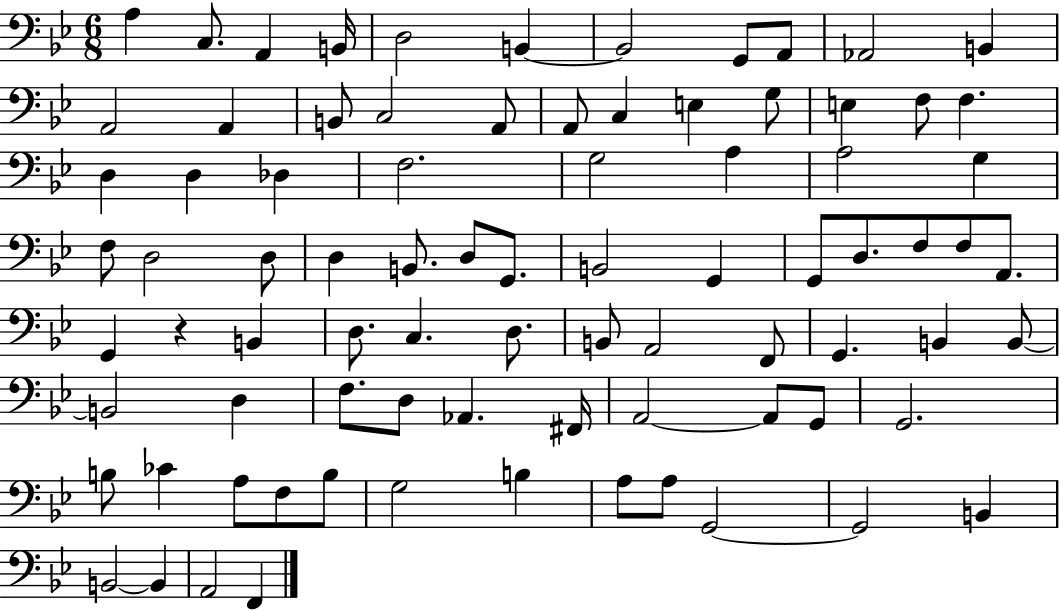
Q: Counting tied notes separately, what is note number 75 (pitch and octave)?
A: A3